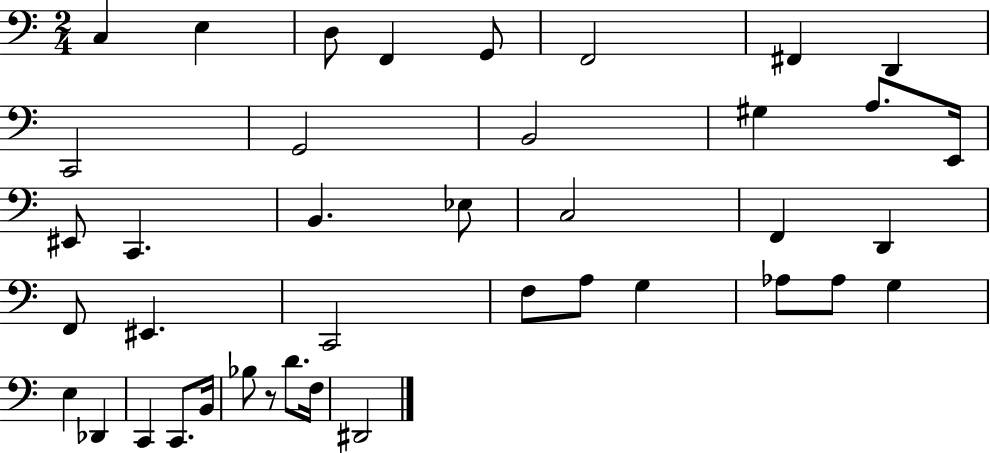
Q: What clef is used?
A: bass